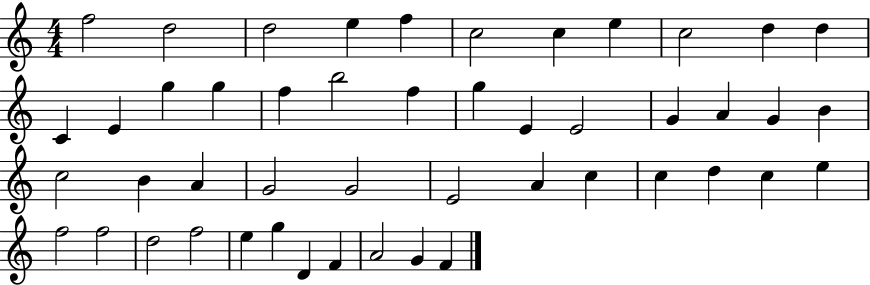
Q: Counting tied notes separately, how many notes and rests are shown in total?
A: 48